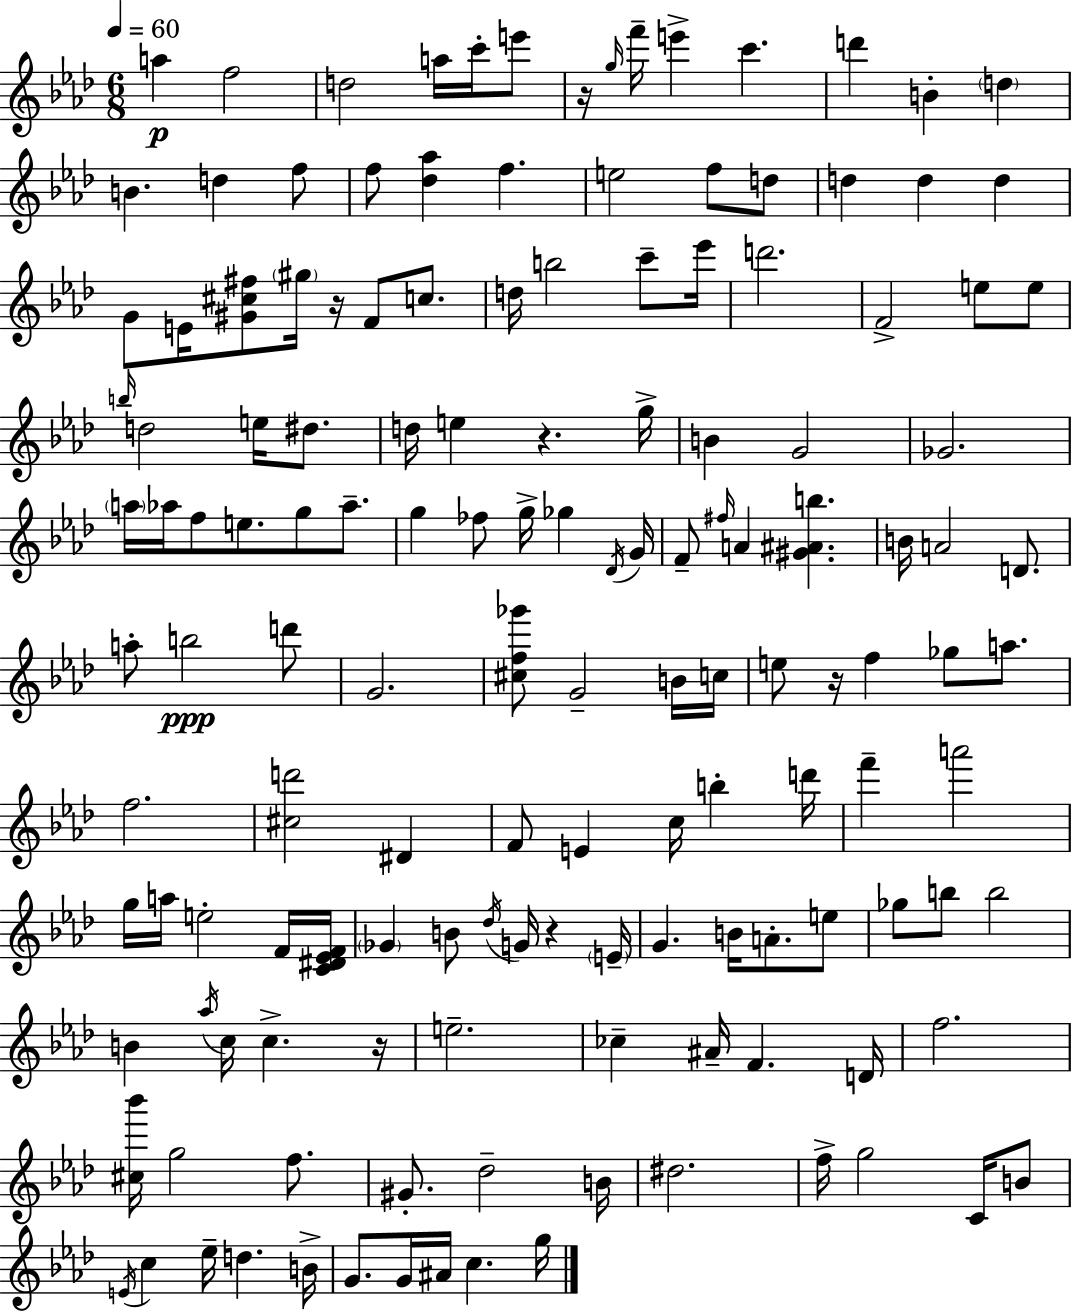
A5/q F5/h D5/h A5/s C6/s E6/e R/s {G5/s} F6/s E6/q C6/q. D6/q B4/q D5/q B4/q. D5/q F5/e F5/e [Db5,Ab5]/q F5/q. E5/h F5/e D5/e D5/q D5/q D5/q G4/e E4/s [G#4,C#5,F#5]/e G#5/s R/s F4/e C5/e. D5/s B5/h C6/e Eb6/s D6/h. F4/h E5/e E5/e {B5/s} D5/h E5/s D#5/e. D5/s E5/q R/q. G5/s B4/q G4/h Gb4/h. A5/s Ab5/s F5/e E5/e. G5/e Ab5/e. G5/q Fb5/e G5/s Gb5/q {Db4/s} G4/s F4/e {F#5/s} A4/q [G#4,A#4,B5]/q. B4/s A4/h D4/e. A5/e B5/h D6/e G4/h. [C#5,F5,Gb6]/e G4/h B4/s C5/s E5/e R/s F5/q Gb5/e A5/e. F5/h. [C#5,D6]/h D#4/q F4/e E4/q C5/s B5/q D6/s F6/q A6/h G5/s A5/s E5/h F4/s [C4,D#4,Eb4,F4]/s Gb4/q B4/e {Db5/s} G4/s R/q E4/s G4/q. B4/s A4/e. E5/e Gb5/e B5/e B5/h B4/q {Ab5/s} C5/s C5/q. R/s E5/h. Cb5/q A#4/s F4/q. D4/s F5/h. [C#5,Bb6]/s G5/h F5/e. G#4/e. Db5/h B4/s D#5/h. F5/s G5/h C4/s B4/e {E4/s} C5/q Eb5/s D5/q. B4/s G4/e. G4/s A#4/s C5/q. G5/s